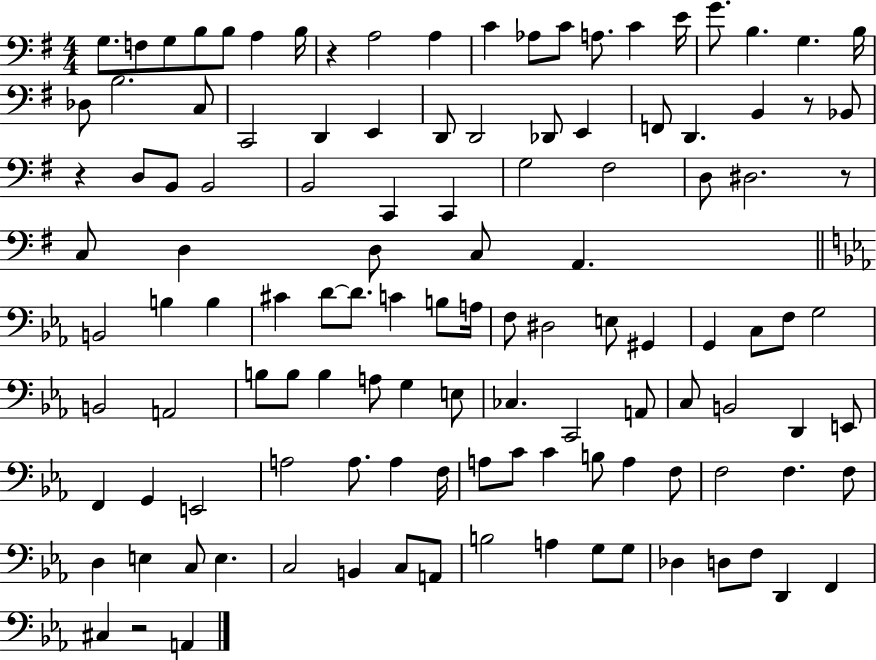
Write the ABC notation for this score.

X:1
T:
M:4/4
L:1/8
K:G clef=bass
G,3/2 =F, G, B, B, A,2 B,/2 | z2 A,4 A,2 | C2 _A, C =A,3/2 C2 E/2 | G3/2 B,3 G,3 B,/2 |
_D, B,6 C, | C,,4 D,,2 E,,2 | D,, D,,4 _D,, E,,2 | =F,, D,,3 B,,2 z _B,, |
z2 D, B,, B,,4 | B,,4 C,,2 C,,2 | G,4 F,4 | D, ^D,6 z |
C, D,2 D, C, A,,3 ||
K:Cm clef=bass
=B,,4 =B,2 =B,2 | ^C2 D- D3/2 =C2 =B, =A,/2 | F, ^D,4 =E, ^G,,2 | G,,2 C, F, G,4 |
=B,,4 =A,,4 | =B, =B, =B,2 =A, G,2 =E, | _C,3 =C,,4 =A,, | C, =B,,4 D,,2 =E,, |
F,,2 G,,2 =E,,4 | =A,4 =A,3/2 =A,2 F,/2 | =A, C C2 =B, =A,2 F, | F,4 F,3 F, |
D,2 =E,2 C, =E,3 | C,4 =B,,2 C, =A,, | =B,4 =A,2 G, G, | _D,2 =D, F, =D,,2 F,,2 |
^C,2 z4 =A,,2 |]